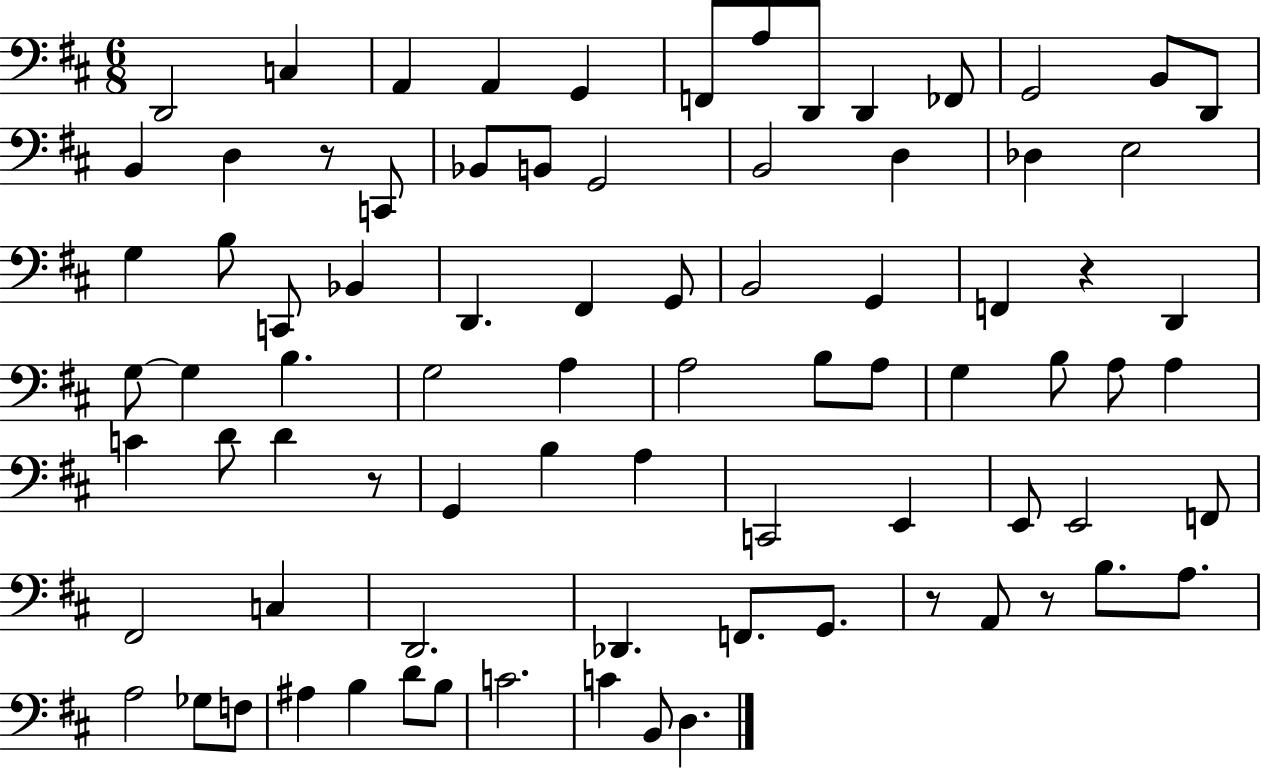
D2/h C3/q A2/q A2/q G2/q F2/e A3/e D2/e D2/q Fb2/e G2/h B2/e D2/e B2/q D3/q R/e C2/e Bb2/e B2/e G2/h B2/h D3/q Db3/q E3/h G3/q B3/e C2/e Bb2/q D2/q. F#2/q G2/e B2/h G2/q F2/q R/q D2/q G3/e G3/q B3/q. G3/h A3/q A3/h B3/e A3/e G3/q B3/e A3/e A3/q C4/q D4/e D4/q R/e G2/q B3/q A3/q C2/h E2/q E2/e E2/h F2/e F#2/h C3/q D2/h. Db2/q. F2/e. G2/e. R/e A2/e R/e B3/e. A3/e. A3/h Gb3/e F3/e A#3/q B3/q D4/e B3/e C4/h. C4/q B2/e D3/q.